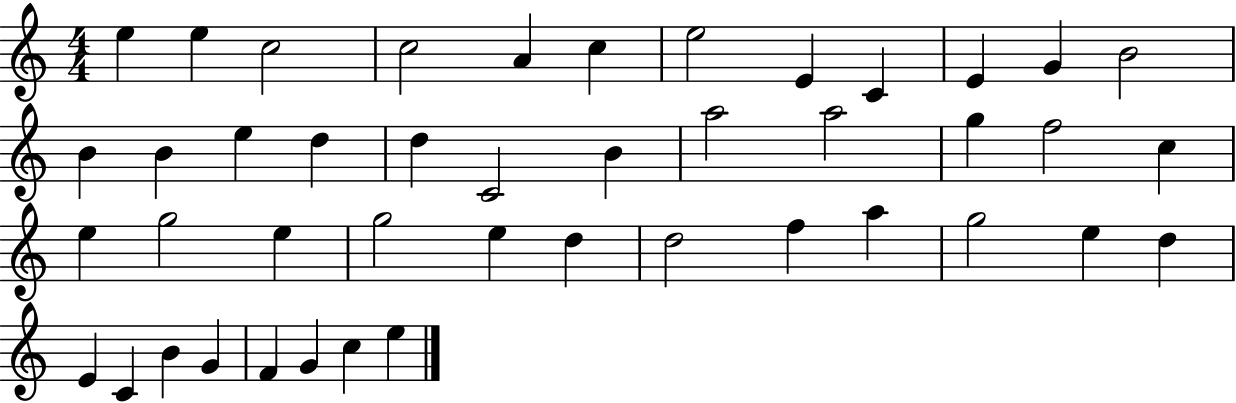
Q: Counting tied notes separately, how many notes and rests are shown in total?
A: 44